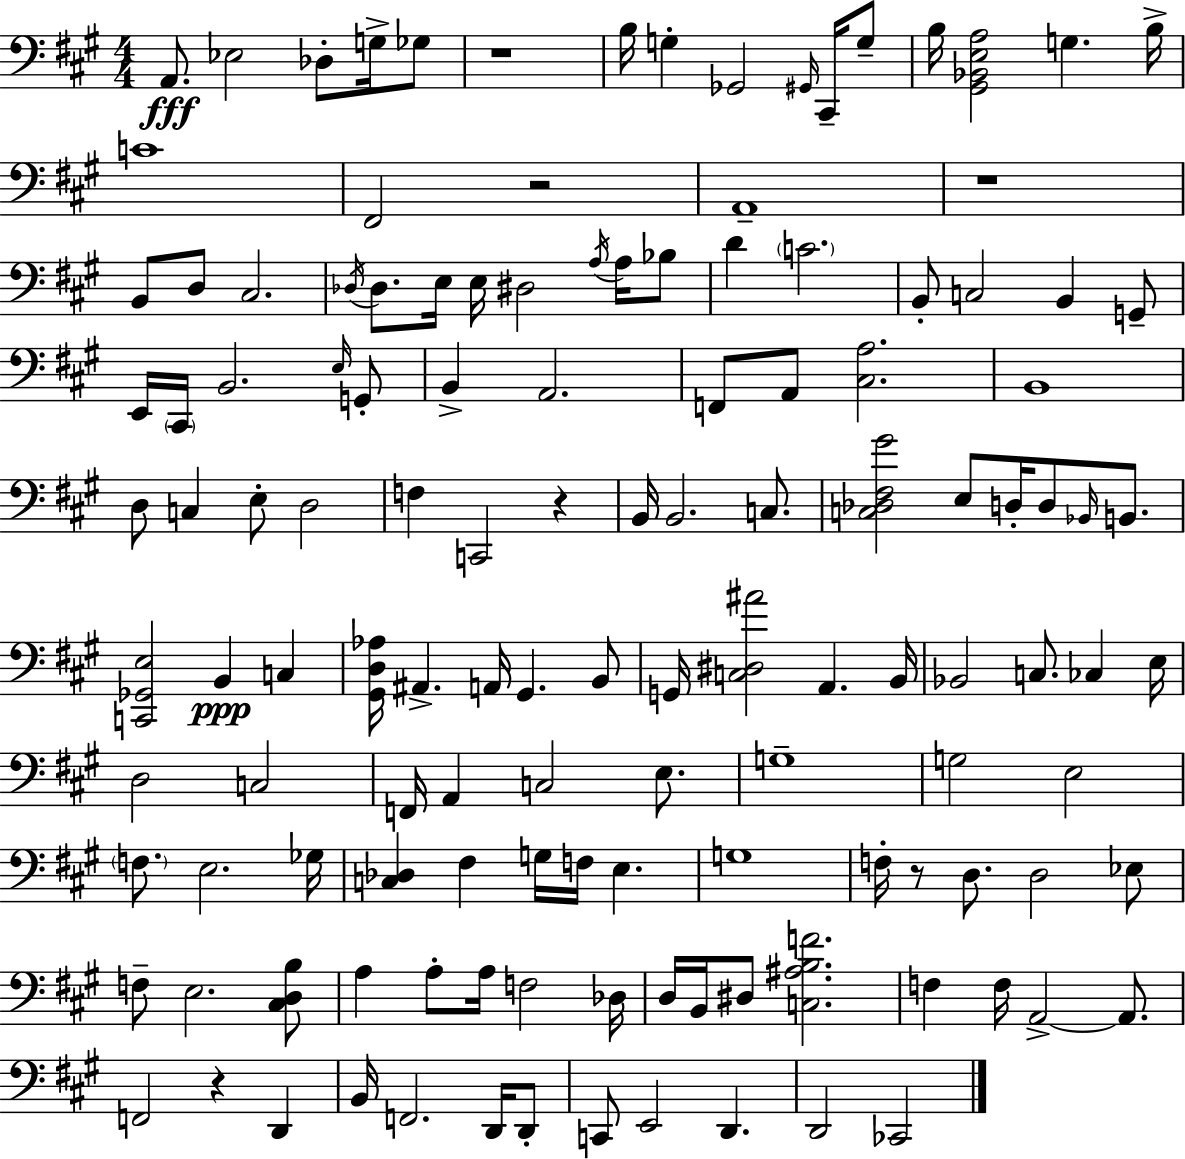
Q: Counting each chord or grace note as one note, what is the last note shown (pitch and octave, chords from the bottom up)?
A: Cb2